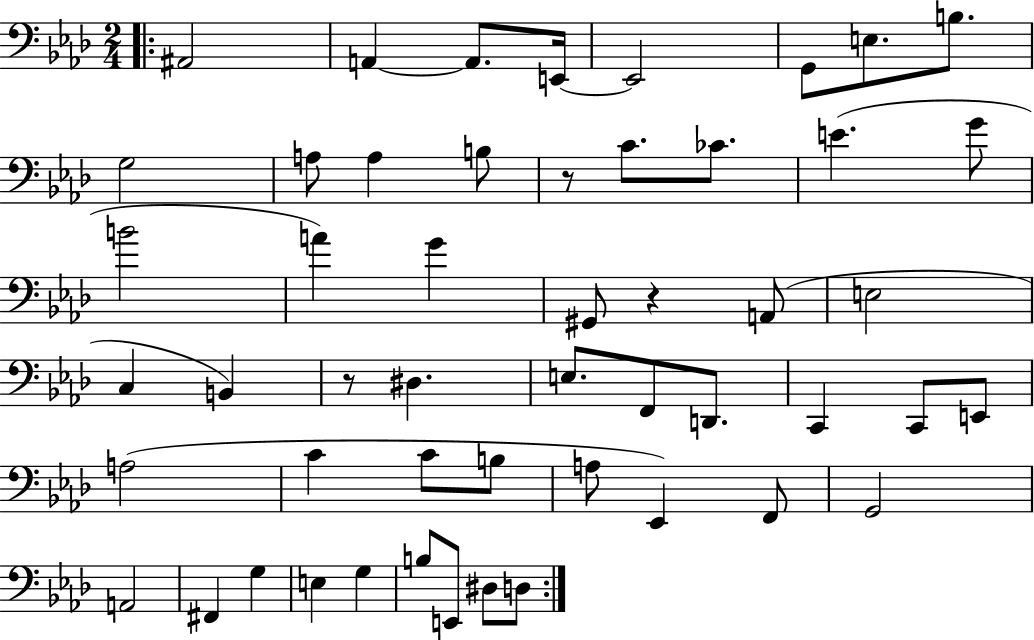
{
  \clef bass
  \numericTimeSignature
  \time 2/4
  \key aes \major
  \repeat volta 2 { \bar ".|:" ais,2 | a,4~ a,8. e,16~ | e,2 | g,8 e8. b8. | \break g2 | a8 a4 b8 | r8 c'8. ces'8. | e'4.( g'8 | \break b'2 | a'4) g'4 | gis,8 r4 a,8( | e2 | \break c4 b,4) | r8 dis4. | e8. f,8 d,8. | c,4 c,8 e,8 | \break a2( | c'4 c'8 b8 | a8 ees,4) f,8 | g,2 | \break a,2 | fis,4 g4 | e4 g4 | b8 e,8 dis8 d8 | \break }
}